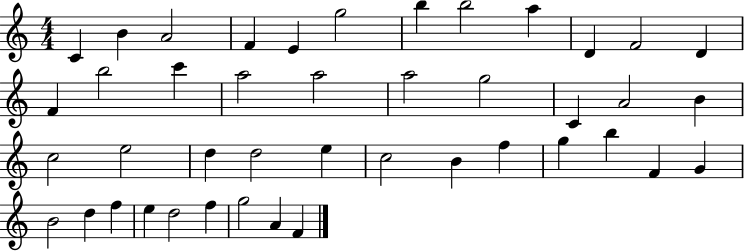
{
  \clef treble
  \numericTimeSignature
  \time 4/4
  \key c \major
  c'4 b'4 a'2 | f'4 e'4 g''2 | b''4 b''2 a''4 | d'4 f'2 d'4 | \break f'4 b''2 c'''4 | a''2 a''2 | a''2 g''2 | c'4 a'2 b'4 | \break c''2 e''2 | d''4 d''2 e''4 | c''2 b'4 f''4 | g''4 b''4 f'4 g'4 | \break b'2 d''4 f''4 | e''4 d''2 f''4 | g''2 a'4 f'4 | \bar "|."
}